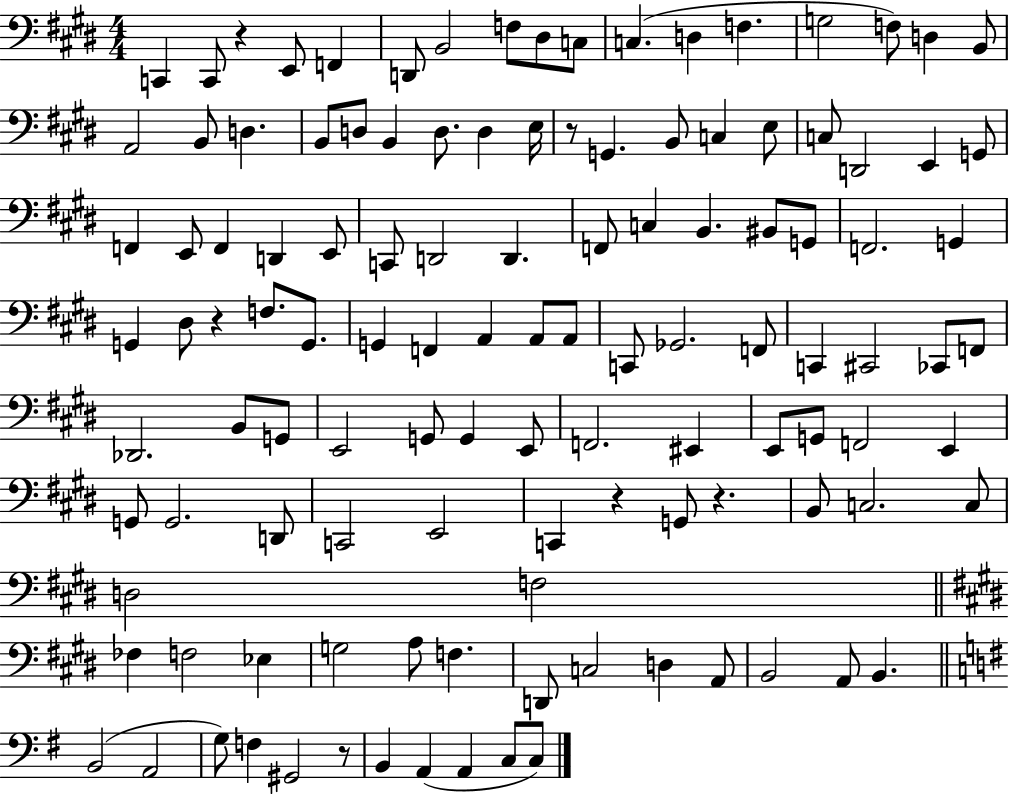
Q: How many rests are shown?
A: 6